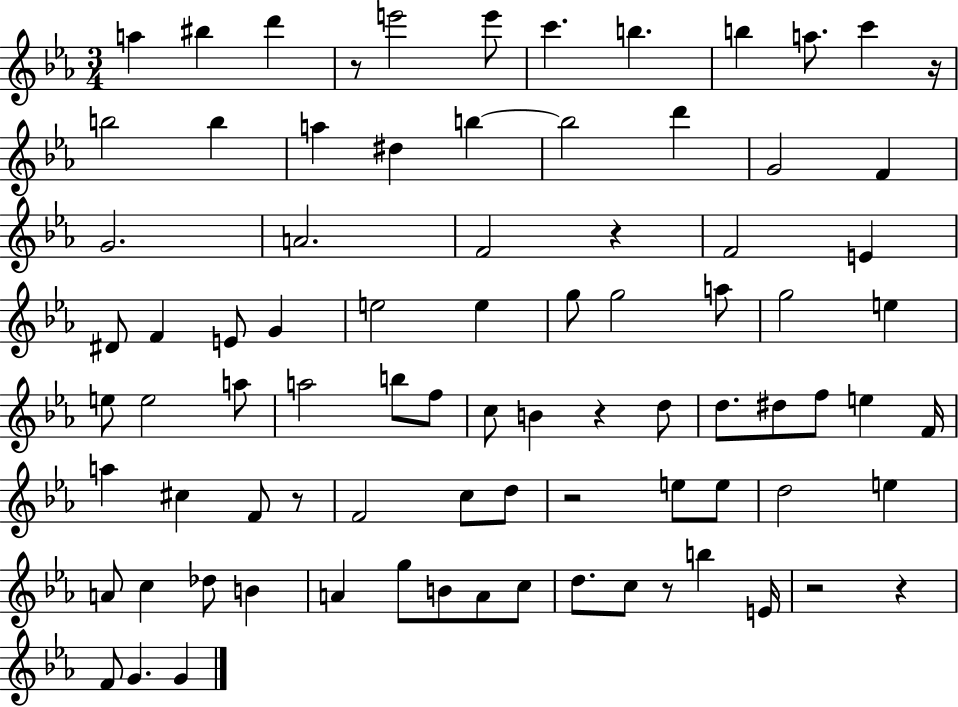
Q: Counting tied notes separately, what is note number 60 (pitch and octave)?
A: A4